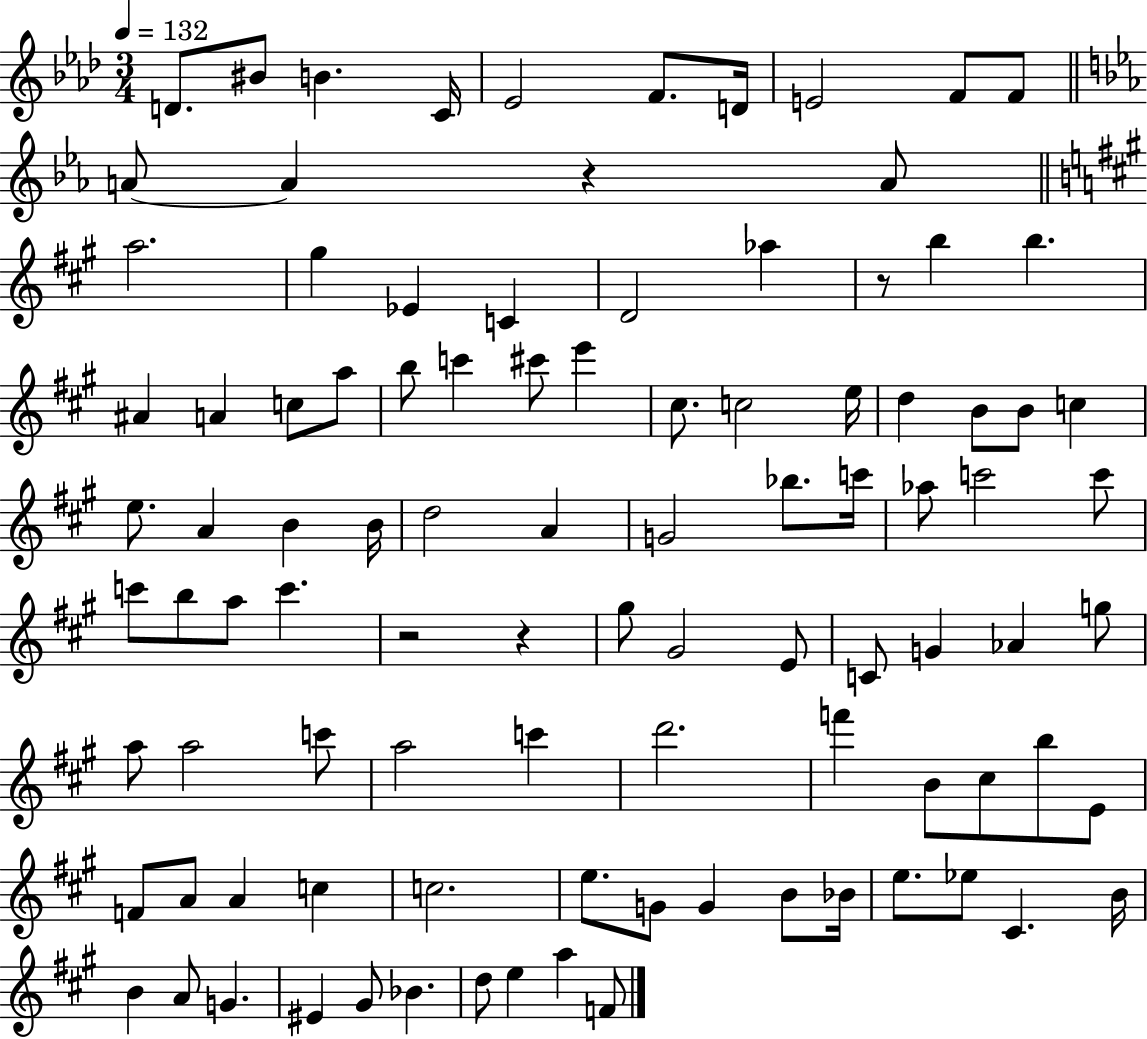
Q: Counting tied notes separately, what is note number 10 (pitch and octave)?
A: F4